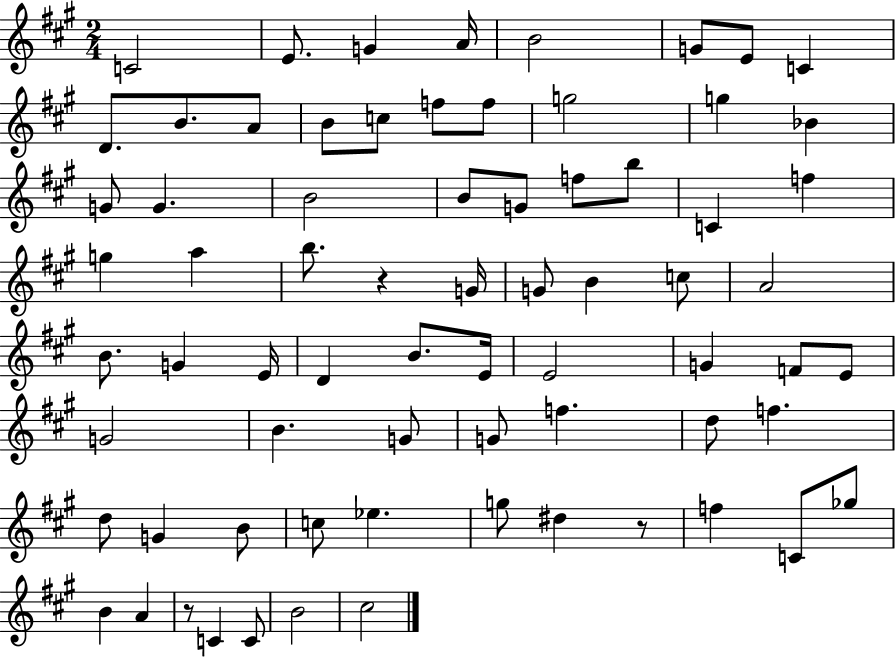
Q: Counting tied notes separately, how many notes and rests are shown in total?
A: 71